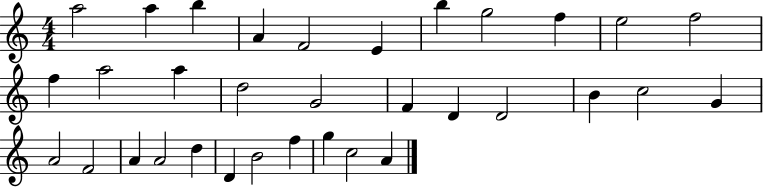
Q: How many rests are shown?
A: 0